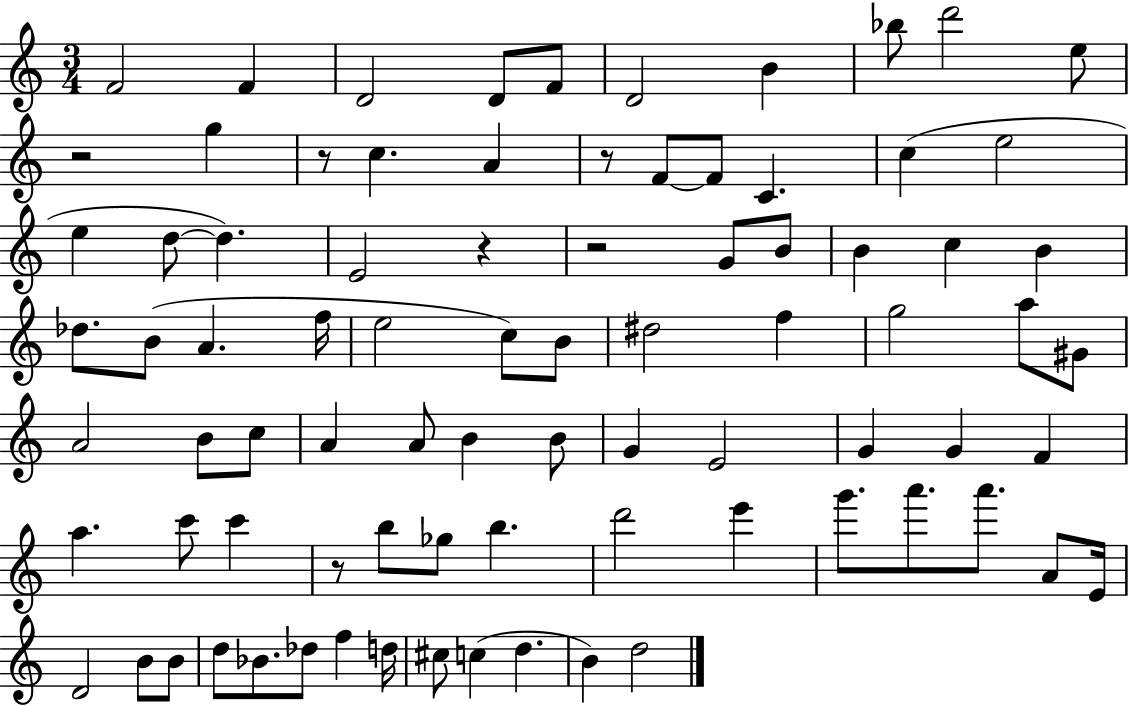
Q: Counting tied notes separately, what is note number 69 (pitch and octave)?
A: Bb4